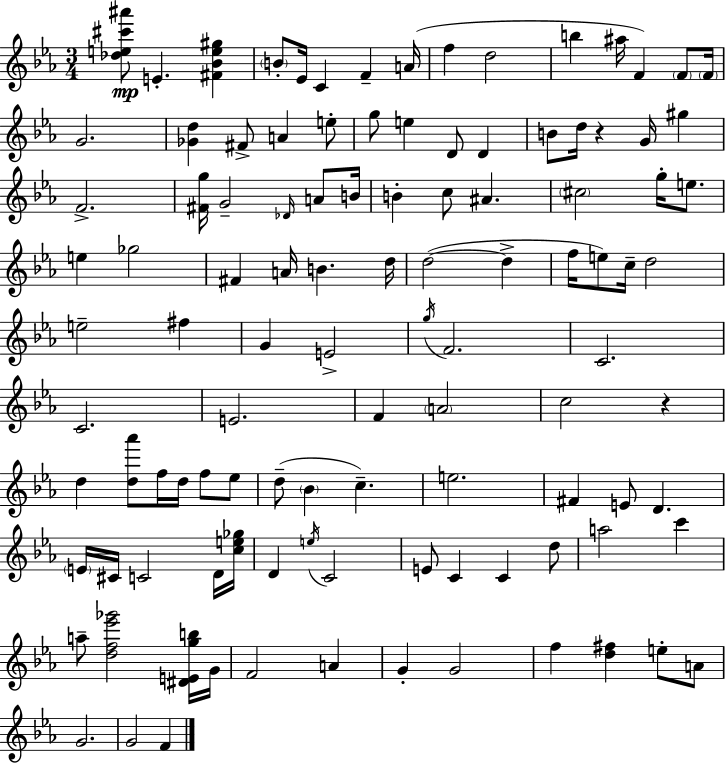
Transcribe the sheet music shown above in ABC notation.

X:1
T:
M:3/4
L:1/8
K:Cm
!mp![_d=e^c'^a'] .=E3 [^FB=e^g]2 | .=B E/2 C2 !tenuto!F2 (=A/2 | f2 d4 | =b2 ^a/2 F2) F F/2 |
G6 | [_Gd]2 !accent!^F =A2 .=e | g =e2 D D2 | =B d/2 z2 G/2 ^g2 |
!accent!F6 | [^Fg]/2 !tenuto!G4 {_D/2} =A =B/2 | .=B2 c ^A3 | ^c4 .g/2 =e3/2 |
=e2 _g4 | ^F2 =A/2 =B3 d/2 | (d4- !accent!d2 | f/2 =e) !tenuto!c/2 d4 |
!tenuto!=e4 ^f2 | G2 !accent!=E4 | {/g/2} F6 | C6 |
C6 | =E6 | F2 =A4 | c4 z2 |
d2 [da'] f/2 d/2 f e | (!tenuto!d B2 !tenuto!c3) | =e6 | ^F2 =E D3 |
=E/2 ^C/2 =C4 D/2 [=c=e_g]/2 | D2 {/=e/2} C4 | =E C2 C2 d | =a4 c'2 |
!tenuto!=a [dfe'_g']4 [^D=E=g=b]/2 =G/2 | F4 =A2 | .G2 G4 | f2 [d^f]2 .=e =A |
G6 | G4 F2 |]